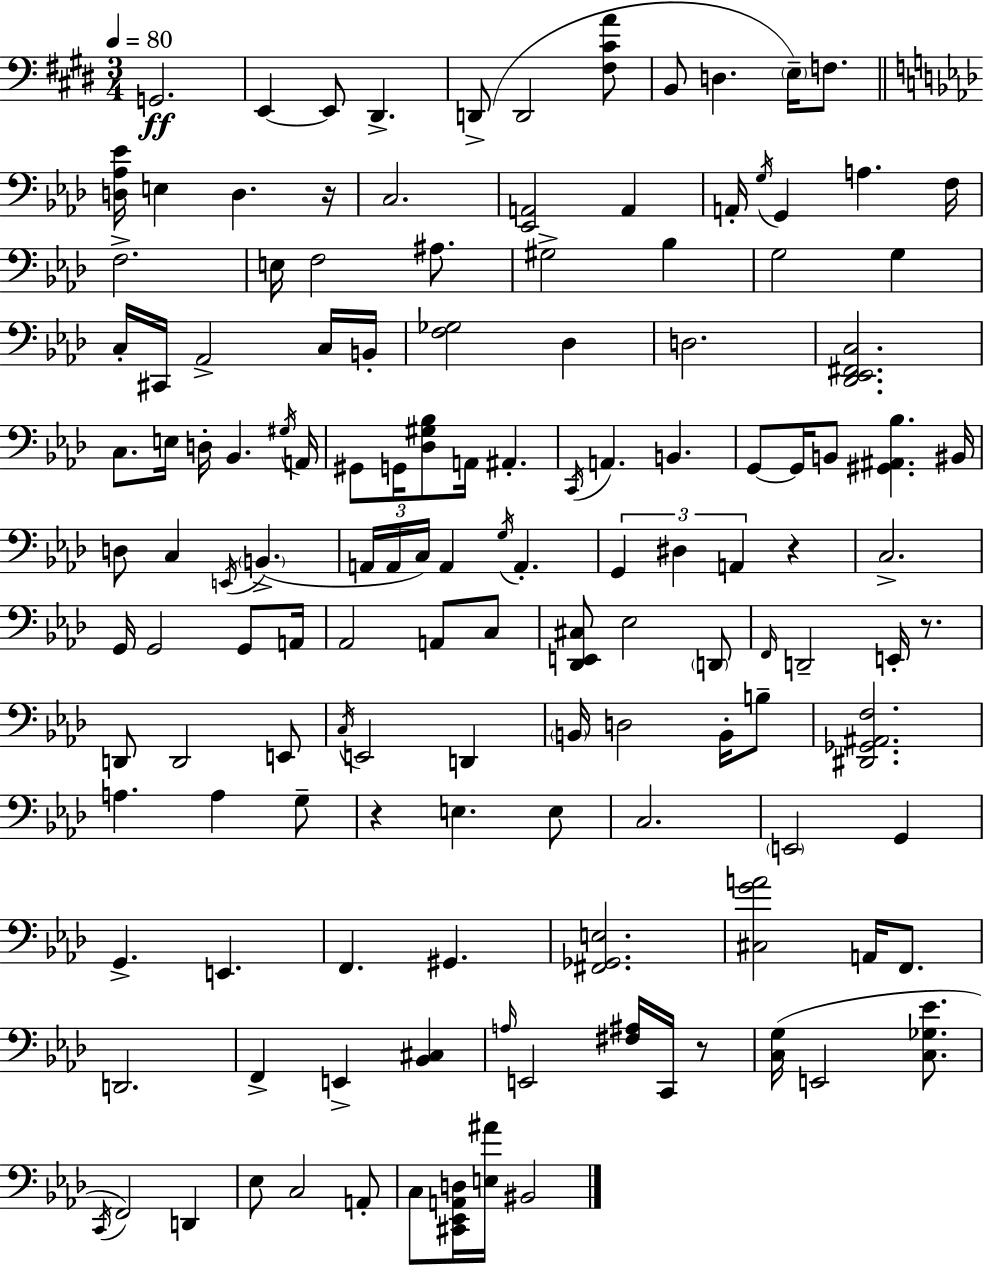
G2/h. E2/q E2/e D#2/q. D2/e D2/h [F#3,C#4,A4]/e B2/e D3/q. E3/s F3/e. [D3,Ab3,Eb4]/s E3/q D3/q. R/s C3/h. [Eb2,A2]/h A2/q A2/s {G3/s} G2/q A3/q. F3/s F3/h. E3/s F3/h A#3/e. G#3/h Bb3/q G3/h G3/q C3/s C#2/s Ab2/h C3/s B2/s [F3,Gb3]/h Db3/q D3/h. [Db2,Eb2,F#2,C3]/h. C3/e. E3/s D3/s Bb2/q. {G#3/s} A2/s G#2/e G2/s [Db3,G#3,Bb3]/e A2/s A#2/q. {C2/s} A2/q. B2/q. G2/e G2/s B2/e [G#2,A#2,Bb3]/q. B#2/s D3/e C3/q {E2/s} B2/q. 3(A2/s A2/s C3/s) A2/q {G3/s} A2/q. 3(G2/q D#3/q A2/q) R/q C3/h. G2/s G2/h G2/e A2/s Ab2/h A2/e C3/e [Db2,E2,C#3]/e Eb3/h D2/e {F2/s} D2/h E2/s R/e. D2/e D2/h E2/e {C3/s} E2/h D2/q B2/s D3/h B2/s B3/e [D#2,Gb2,A#2,F3]/h. A3/q. A3/q G3/e R/q E3/q. E3/e C3/h. E2/h G2/q G2/q. E2/q. F2/q. G#2/q. [F#2,Gb2,E3]/h. [C#3,G4,A4]/h A2/s F2/e. D2/h. F2/q E2/q [Bb2,C#3]/q {A3/s} E2/h [F#3,A#3]/s C2/s R/e [C3,G3]/s E2/h [C3,Gb3,Eb4]/e. {C2/s} F2/h D2/q Eb3/e C3/h A2/e C3/e [C#2,Eb2,A2,D3]/s [E3,A#4]/s B#2/h